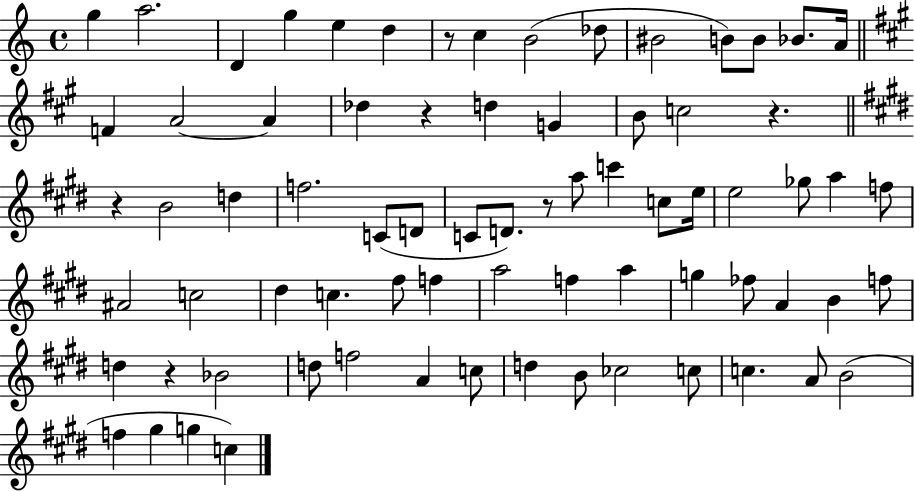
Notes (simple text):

G5/q A5/h. D4/q G5/q E5/q D5/q R/e C5/q B4/h Db5/e B#4/h B4/e B4/e Bb4/e. A4/s F4/q A4/h A4/q Db5/q R/q D5/q G4/q B4/e C5/h R/q. R/q B4/h D5/q F5/h. C4/e D4/e C4/e D4/e. R/e A5/e C6/q C5/e E5/s E5/h Gb5/e A5/q F5/e A#4/h C5/h D#5/q C5/q. F#5/e F5/q A5/h F5/q A5/q G5/q Fb5/e A4/q B4/q F5/e D5/q R/q Bb4/h D5/e F5/h A4/q C5/e D5/q B4/e Cb5/h C5/e C5/q. A4/e B4/h F5/q G#5/q G5/q C5/q